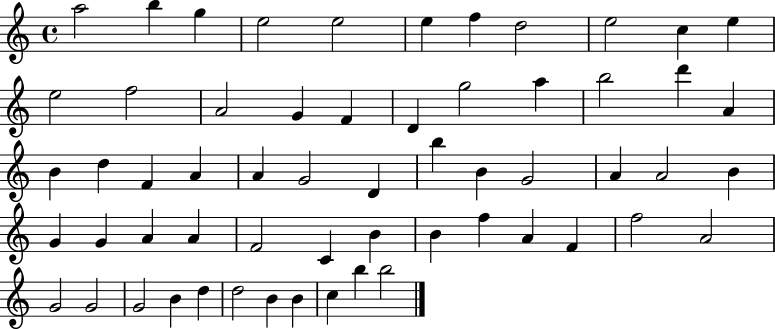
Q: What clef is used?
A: treble